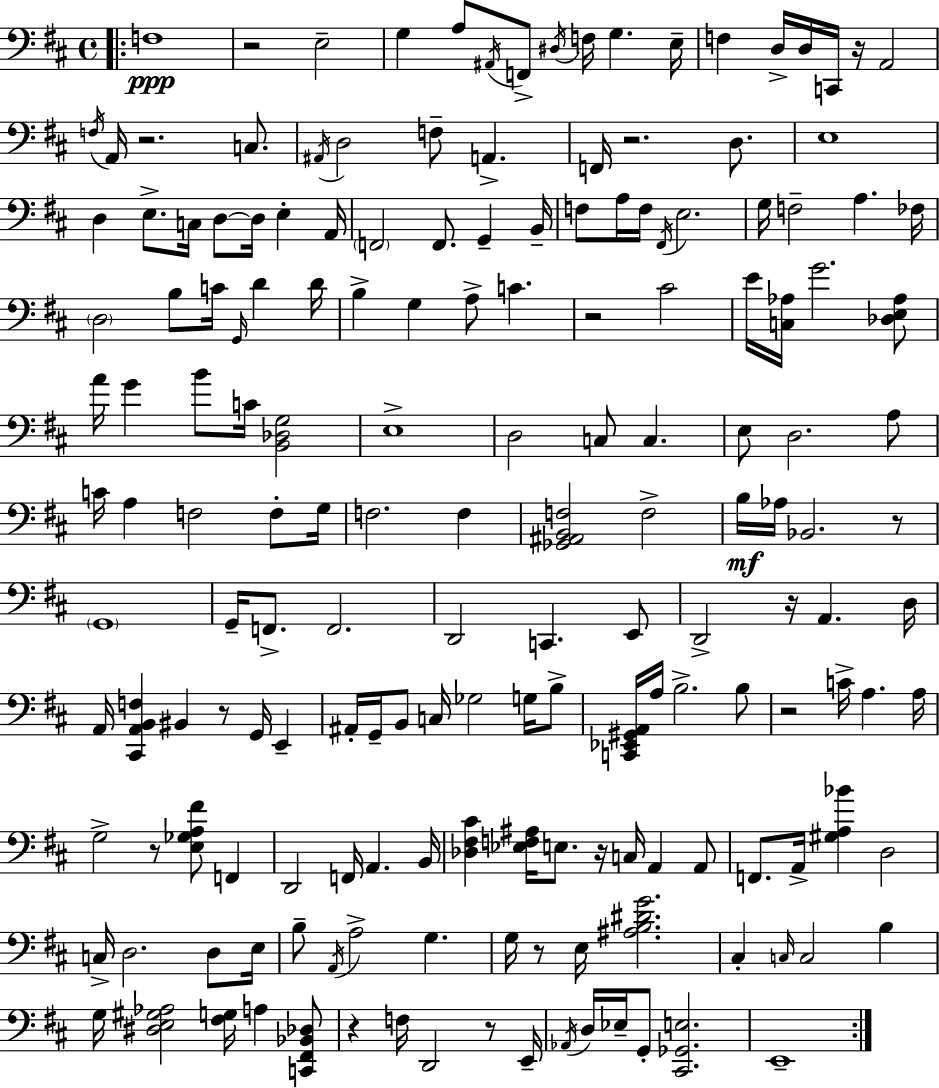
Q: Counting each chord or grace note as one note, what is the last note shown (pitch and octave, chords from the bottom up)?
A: E2